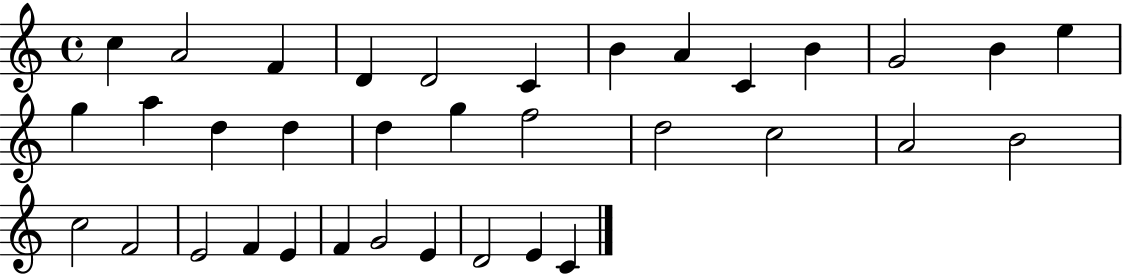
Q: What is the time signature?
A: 4/4